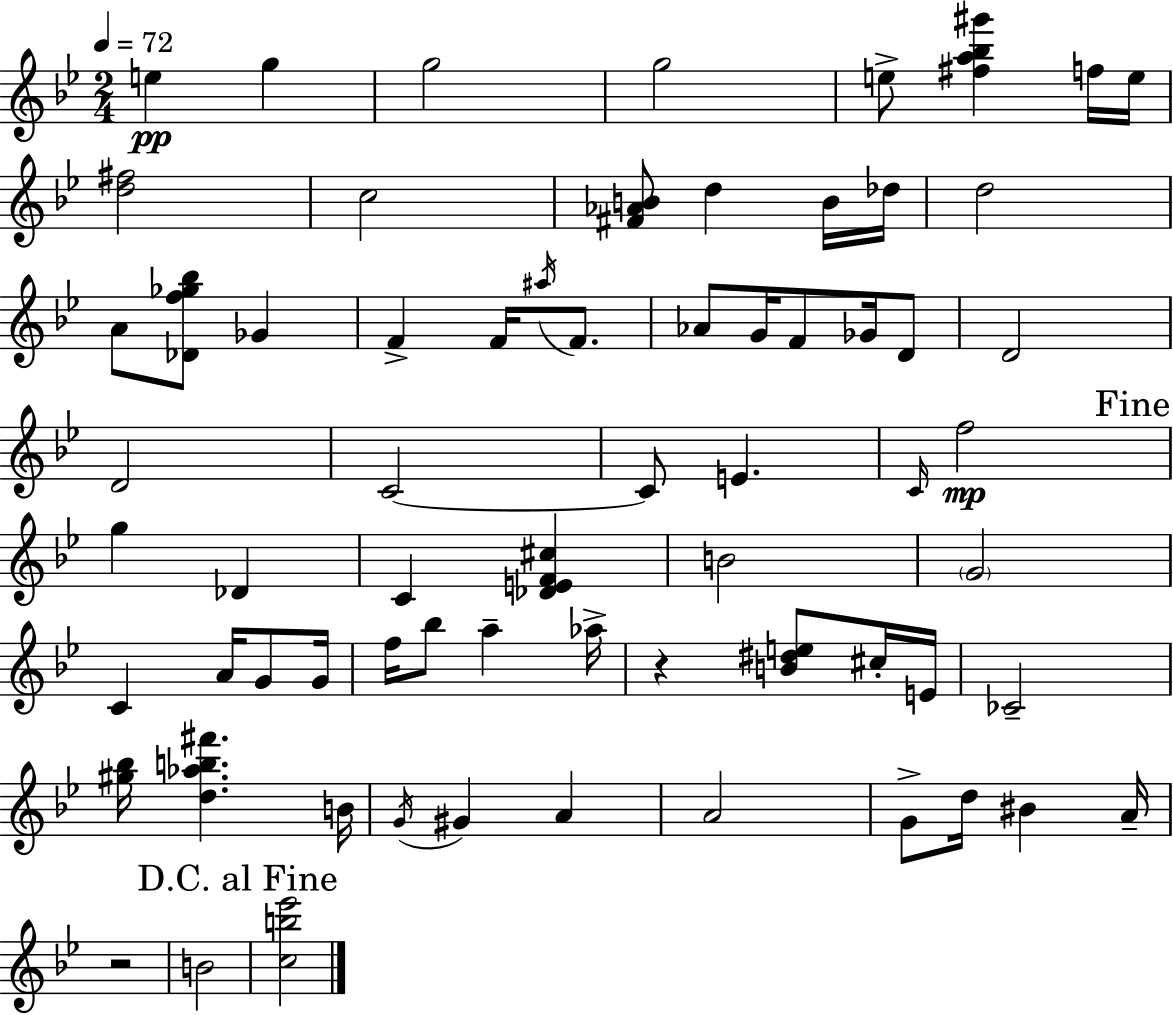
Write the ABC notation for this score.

X:1
T:
M:2/4
L:1/8
Q:1/4=72
K:Bb
!pp!=e2 g2 | g4 | g4 | !accent!=e [^fab^g']2 =f/2 =e/2 |
[d^f]4 | c4 | [^F_A=B] d2 =B/2 _d/2 | d4 |
A [_Df_gb] _G2 | !accent!F2 F/2 {/^a/2} F3/2 | _A G/2 F _G/2 D | D4 |
D4 | C4- | C =E3 | {C/2} !mp!f4 "^Fine"|
g2 _D2 | C2 [_D=EF^c]2 | =B4 | G4 |
C2 A/2 G G/2 | f/2 b !tenuto!a2 !accent!_a/2 | z2 [=B^d=e] .^c/2 =E/2 | !tenuto!_C4 |
[^gb]/2 [d_a=b^f']3 =B/2 | {/G/2} ^G2 A2 | A4 | !accent!G d/2 ^B2 !tenuto!A/2 |
z4 | =B4 | [c=be']4 "^D.C. al Fine"|]